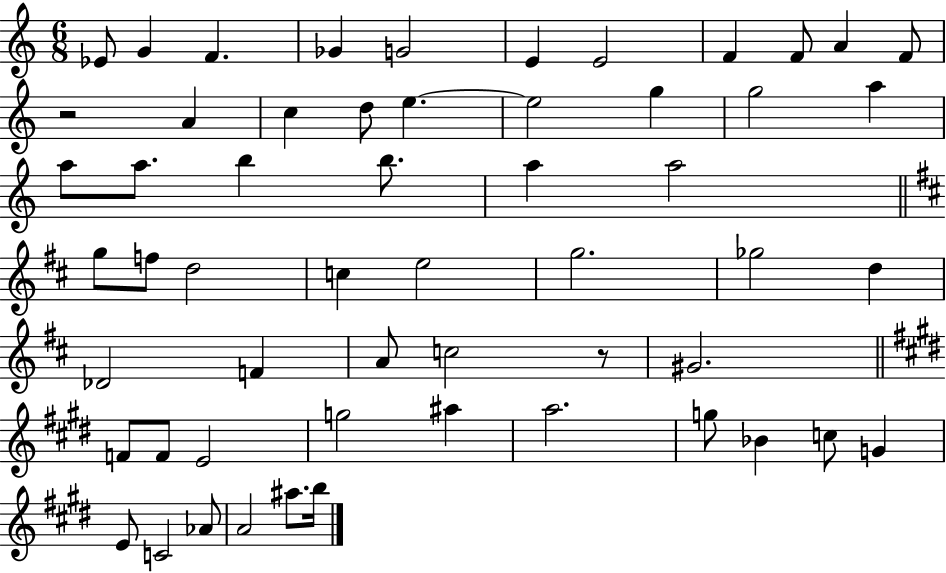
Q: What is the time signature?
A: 6/8